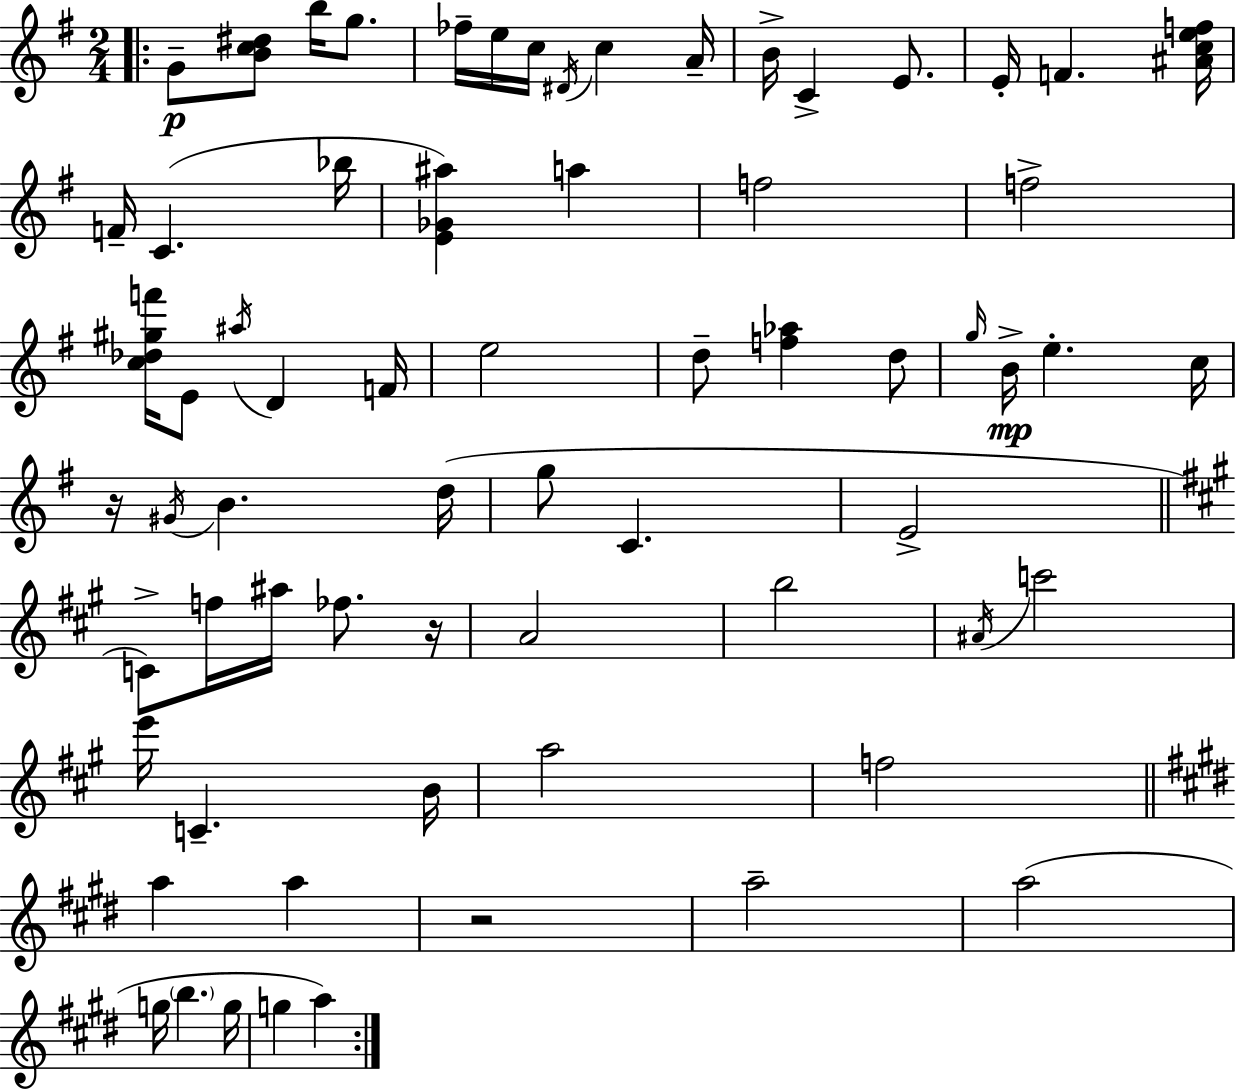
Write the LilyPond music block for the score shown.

{
  \clef treble
  \numericTimeSignature
  \time 2/4
  \key g \major
  \repeat volta 2 { \bar ".|:" g'8--\p <b' c'' dis''>8 b''16 g''8. | fes''16-- e''16 c''16 \acciaccatura { dis'16 } c''4 a'16-- | b'16-> c'4-> e'8. | e'16-. f'4. <ais' c'' e'' f''>16 | \break f'16-- c'4.( bes''16 | <e' ges' ais''>4) a''4 | f''2 | f''2-> | \break <c'' des'' gis'' f'''>16 e'8 \acciaccatura { ais''16 } d'4 f'16 | e''2 | d''8-- <f'' aes''>4 d''8 | \grace { g''16 } b'16->\mp e''4.-. c''16 | \break r16 \acciaccatura { gis'16 } b'4. d''16( | g''8 c'4. | e'2-> | \bar "||" \break \key a \major c'8->) f''16 ais''16 fes''8. r16 | a'2 | b''2 | \acciaccatura { ais'16 } c'''2 | \break e'''16 c'4.-- b'16 | a''2 | f''2 | \bar "||" \break \key e \major a''4 a''4 | r2 | a''2-- | a''2( | \break g''16 \parenthesize b''4. g''16 | g''4 a''4) | }
}